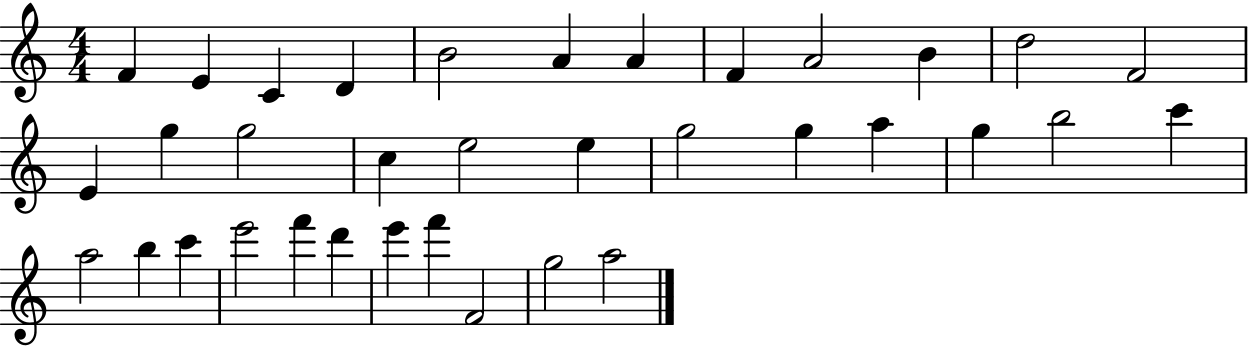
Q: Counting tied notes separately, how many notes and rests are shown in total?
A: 35